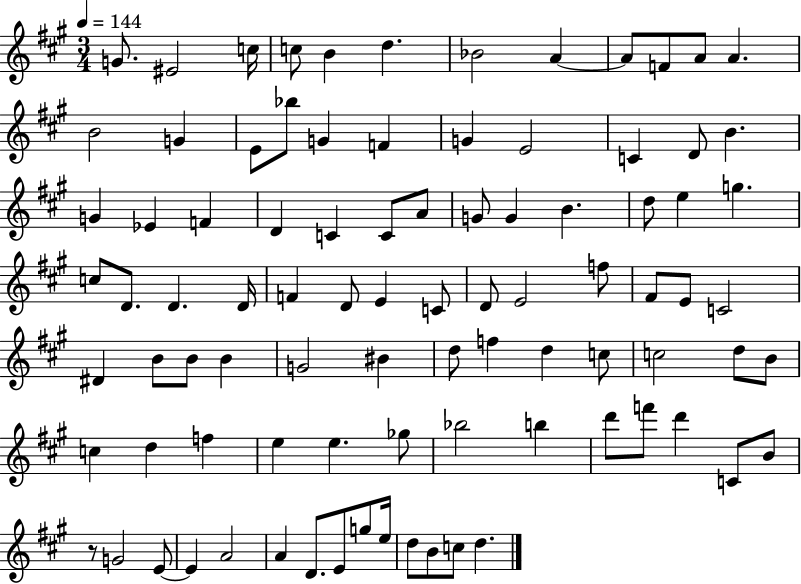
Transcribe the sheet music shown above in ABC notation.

X:1
T:
M:3/4
L:1/8
Q:1/4=144
K:A
=G3/2 ^E4 =c/2 | =c B2 d3 | _B4 A2- | A =F A A3 |
B4 =G2 | E _b =G2 =F2 | =G2 E4 | =C2 D B3 |
=G2 _E2 =F2 | D2 =C2 =C A | =G =G2 B3 | d e2 =g3 |
=c D3/2 D3 D/2 | =F2 D E2 =C | D E4 =f | F E =C4 |
^D2 B B B2 | =G4 ^B2 | d =f2 d2 =c | =c4 d B |
=c2 d2 =f2 | e2 e3 _g | _b4 =b2 | d' =f' d'2 =C B |
z =G4 E- | E2 A4 | A2 D3/2 E =g e/2 | d B =c d3 |]